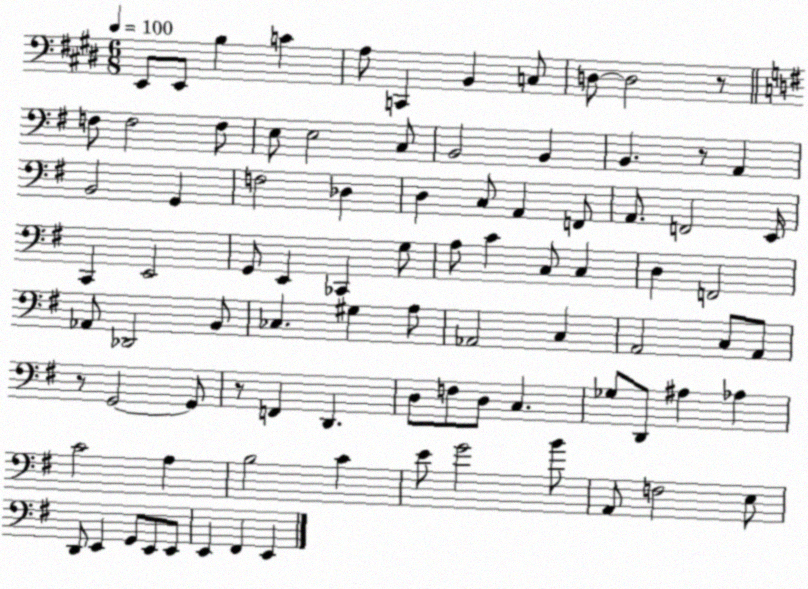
X:1
T:
M:6/8
L:1/8
Q:1/4=100
K:E clef=bass
E,, E,, B,2 =C2 | A, =C,,2 B,,2 =C, | =D,- =D,4 z ||
K:G clef=bass
=F, =F,4 =F, | E, E,4 C, | B,,4 B,,2 | B,,3 z A,,2 |
B,,4 G,,2 | =F,4 _D,2 | D,2 C, A,,2 =F,, | A,,3/2 =F,,4 E,,/2 |
C,,2 E,,4 | G,, E,,2 _C,,2 G, | A, C2 C, C,2 | D,2 =F,,4 |
_A,, _D,,4 B,, | _C,3 ^G,2 A, | _A,,4 C,2 | A,,4 C, A,, |
z G,,4- G,, | z =F,,2 D,,3 | D, =F, D, C,3 | _G, D,, ^A,2 _A,2 |
C4 A,2 | B,4 C2 | E G4 B | A,, =F,4 E, |
D,, E,,2 G,, E,, E,, | E,,2 F,,2 E,,2 |]